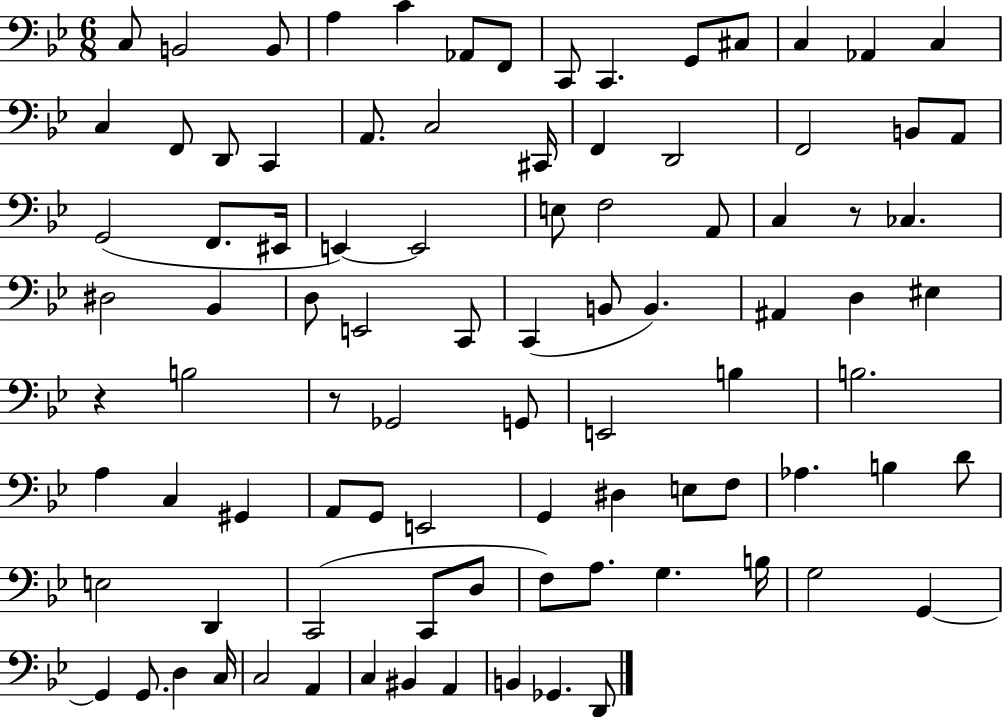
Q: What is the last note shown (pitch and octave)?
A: D2